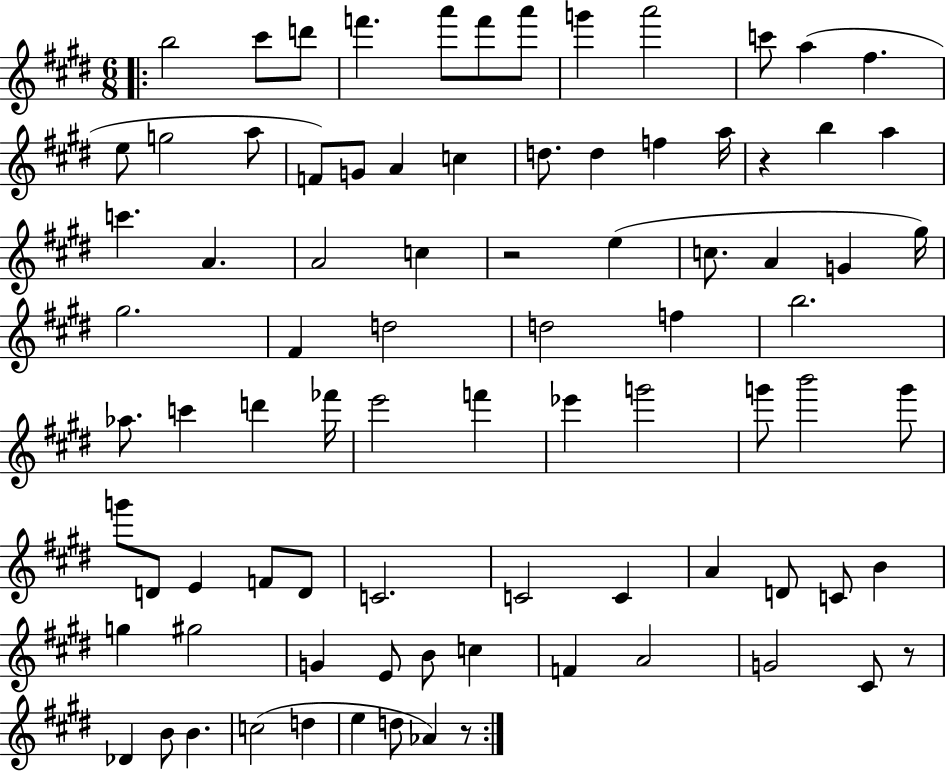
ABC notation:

X:1
T:
M:6/8
L:1/8
K:E
|: b4 c' =d' | =f'3 a' =f' a' | =g'2 a'4 | =c' (a2 f3 |
e =g4 a | =F) =G A2 =c2 | =d3/2 =d2 =f2 a/2 | z2 b2 a2 |
=c'3 A3 | A4 =c2 | z4 (e2 | =c3/2 A2 =G2 ^g/2) |
g6 | F2 =d4 | =d4 =f2 | b6 |
_a3/2 =c'2 =d'2 _f'/2 | e'4 =f'2 | _e'2 =g'4 | =g' b'4 =g' |
=g' =D E2 =F =D | =C6 | =C4 =C2 | A2 =D =C B2 |
=g2 ^g4 | =G2 E B =c2 | =F2 A4 | =G4 C z |
_D2 B B3 | (=c4 =d2 | e2 =d _A2) z :|